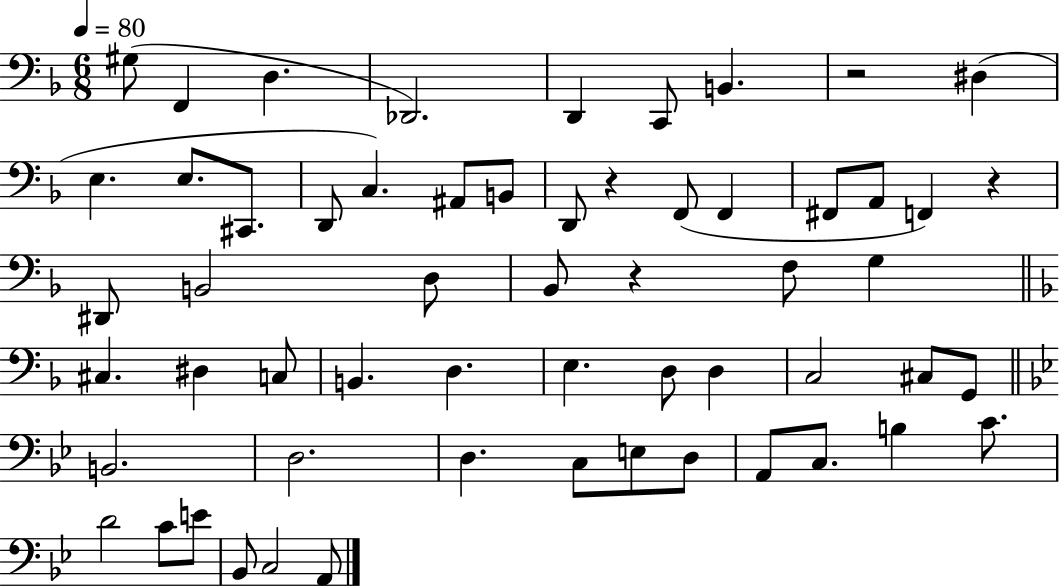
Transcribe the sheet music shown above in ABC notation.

X:1
T:
M:6/8
L:1/8
Q:1/4=80
K:F clef=bass
(^G, F,,2 D,3 | _D,,6) | D,,2 C,, =B,,3 | z4 (^D,2 |
E,3 E,3/2 ^C,,3/2 | D,, C,3) ^A,, =B,, | D,, z2 (F,, F,,2 | ^F,, A,, =F,,2) z2 |
^D,, =B,,4 =D, | B,, z2 F, G,2 ||
K:Dm clef=bass
^C,3 ^D,2 =C, | =B,,3 D,3 | E,3 D, D,2 | C,4 ^C, G,, ||
K:Bb clef=bass
=B,,6 | D,6 | D,3 C, =E, D, | A,, C,3/2 =B,2 C3/2 |
D4 C =E | B,, C,4 A,, |]